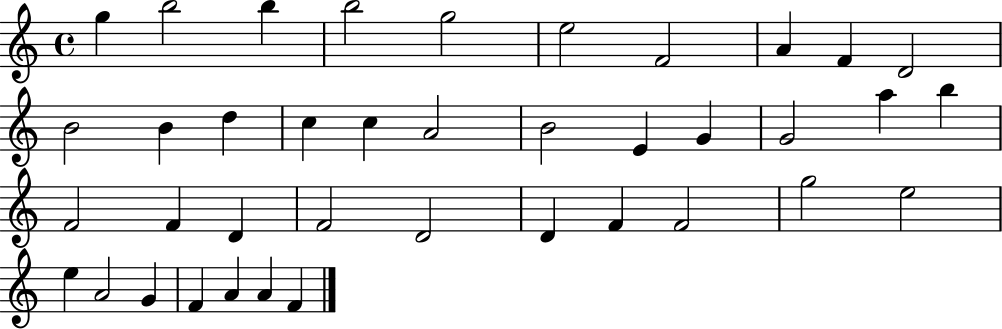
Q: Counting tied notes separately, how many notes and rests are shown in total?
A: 39